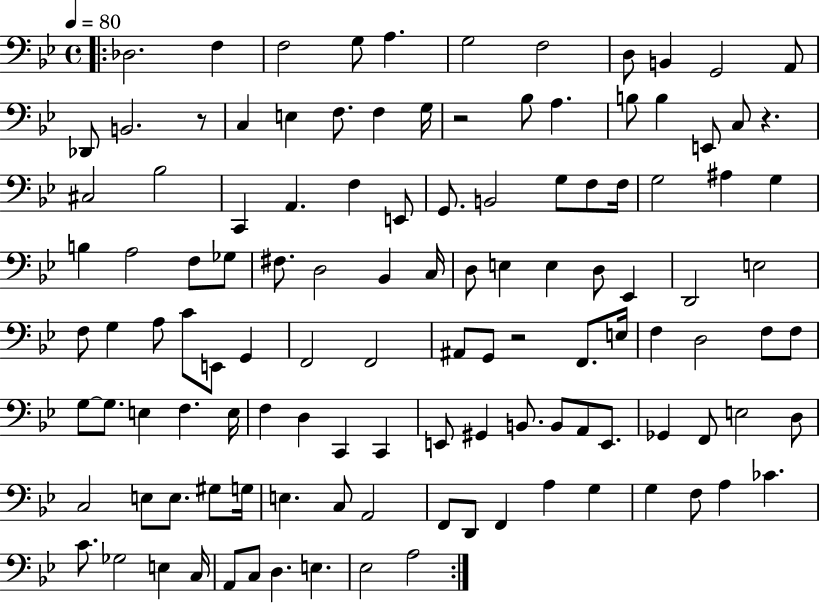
Db3/h. F3/q F3/h G3/e A3/q. G3/h F3/h D3/e B2/q G2/h A2/e Db2/e B2/h. R/e C3/q E3/q F3/e. F3/q G3/s R/h Bb3/e A3/q. B3/e B3/q E2/e C3/e R/q. C#3/h Bb3/h C2/q A2/q. F3/q E2/e G2/e. B2/h G3/e F3/e F3/s G3/h A#3/q G3/q B3/q A3/h F3/e Gb3/e F#3/e. D3/h Bb2/q C3/s D3/e E3/q E3/q D3/e Eb2/q D2/h E3/h F3/e G3/q A3/e C4/e E2/e G2/q F2/h F2/h A#2/e G2/e R/h F2/e. E3/s F3/q D3/h F3/e F3/e G3/e G3/e. E3/q F3/q. E3/s F3/q D3/q C2/q C2/q E2/e G#2/q B2/e. B2/e A2/e E2/e. Gb2/q F2/e E3/h D3/e C3/h E3/e E3/e. G#3/e G3/s E3/q. C3/e A2/h F2/e D2/e F2/q A3/q G3/q G3/q F3/e A3/q Cb4/q. C4/e. Gb3/h E3/q C3/s A2/e C3/e D3/q. E3/q. Eb3/h A3/h